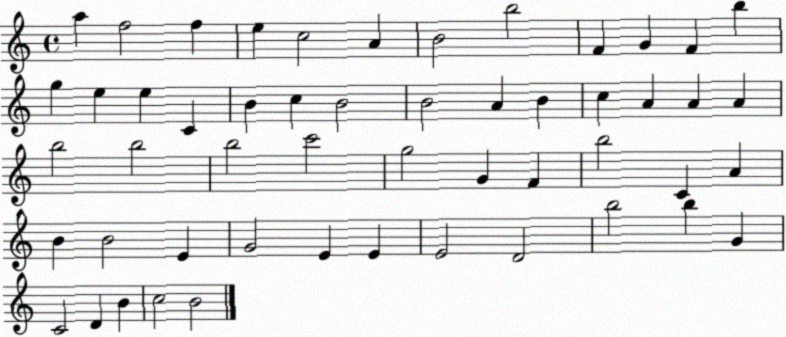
X:1
T:
M:C
L:1/8
K:C
a2 f4 f2 | e2 c4 A2 | B4 b4 | F2 G2 F2 b2 |
g2 e2 e2 C2 | B2 c2 B4 | B4 A2 B2 | c2 A2 A2 A2 |
b4 b4 | b4 c'4 | g4 G2 F2 | b4 C2 A2 |
B2 B4 E2 | G4 E2 E2 | E4 D4 | b4 b2 G2 |
C4 D2 B2 | c4 B4 |]